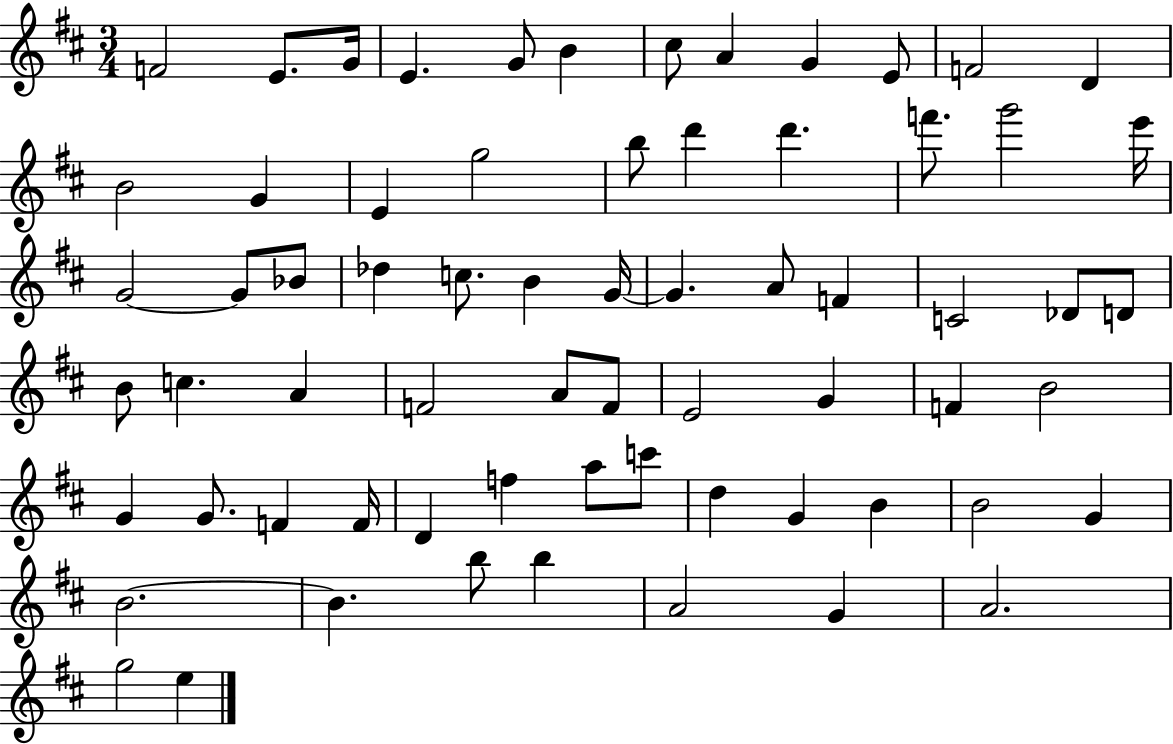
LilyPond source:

{
  \clef treble
  \numericTimeSignature
  \time 3/4
  \key d \major
  f'2 e'8. g'16 | e'4. g'8 b'4 | cis''8 a'4 g'4 e'8 | f'2 d'4 | \break b'2 g'4 | e'4 g''2 | b''8 d'''4 d'''4. | f'''8. g'''2 e'''16 | \break g'2~ g'8 bes'8 | des''4 c''8. b'4 g'16~ | g'4. a'8 f'4 | c'2 des'8 d'8 | \break b'8 c''4. a'4 | f'2 a'8 f'8 | e'2 g'4 | f'4 b'2 | \break g'4 g'8. f'4 f'16 | d'4 f''4 a''8 c'''8 | d''4 g'4 b'4 | b'2 g'4 | \break b'2.~ | b'4. b''8 b''4 | a'2 g'4 | a'2. | \break g''2 e''4 | \bar "|."
}